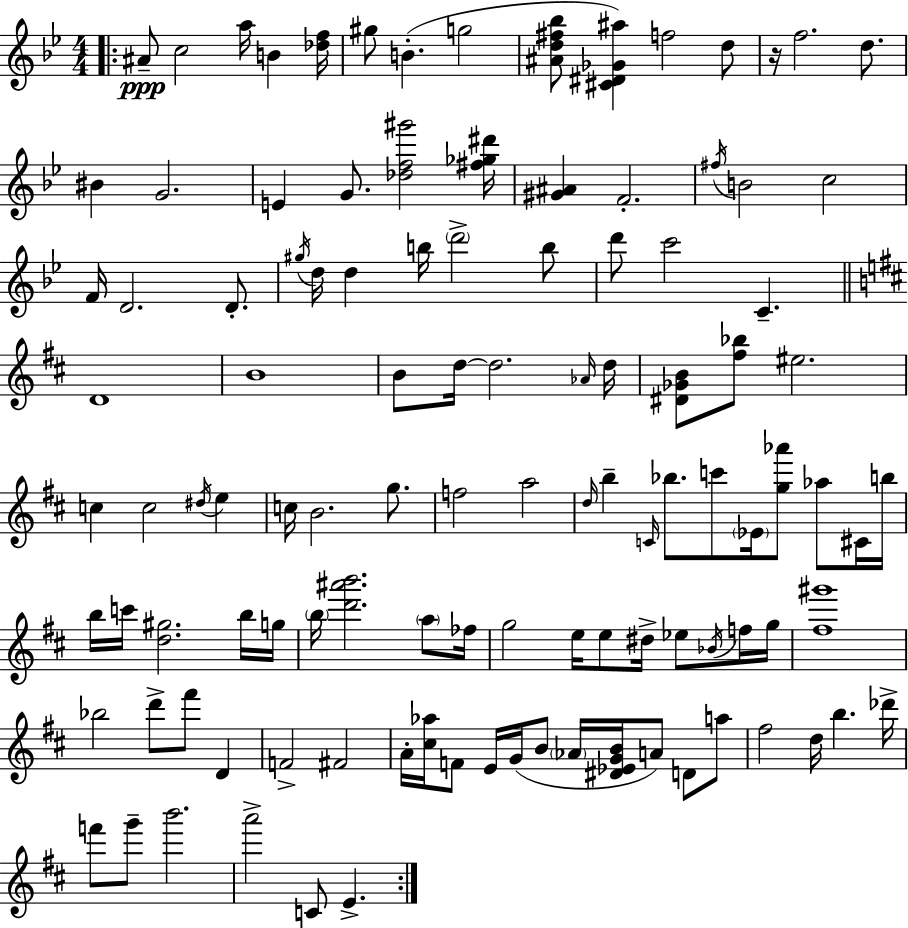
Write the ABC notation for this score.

X:1
T:
M:4/4
L:1/8
K:Gm
|: !ppp!!tenuto!^A c4 =a/2 =B2 [_df]/2 | ^g (.=B3 =g4 | [^Ad^fb] [^C^D_G^a]2) =f4 =d | z/2 f6 d3/2 |
^B2 G6 | =E2 G3/2 [_df^g']4 [^f_g^d']/2 | [^G^A]2 .F6 | {/^f/2} =B4 c4 |
F/2 D6 .D3/2 | {/^g/2} d/2 d2 =b/2 !accent!d'4 =b | d' c'4 !tenuto!C3 ||
K:D
D8 | B8 | B d/2- d6 {_A/2} d/2 | [^D_GB] [f_b] ^e6 |
=c2 =c4 {/^d/2} e2 | =c/2 B6 g3/2 | =f4 a4 | {d/2} !tenuto!b2 {=C/2} _b3/2 =c' _E/2 [g_a'] _a ^C/2 =b/2 |
b/2 =c'/2 [d^g]6 b/2 =g/2 | b/2 [d'^a'b']6 =a _f/2 | g4 e/2 e !accent!^d/2 _e {/_B/2} =f/2 g/2 | [f^g']8 |
_b4 !accent!d' f' D2 | !accent!=F4 ^F4 | .A/2 [c_a]/2 =F E/2 (G/2 B _A/2 [^D_EGB]/2 =A) =D =a | f4 d/2 b3 !accent!_d'/2 |
=f' !tenuto!g' b'6 | !accent!a'4 =C !accent!E3 :|